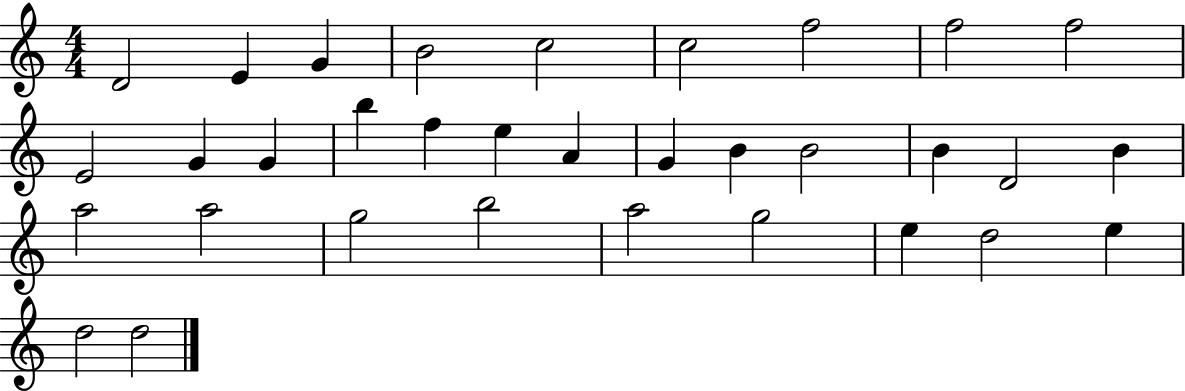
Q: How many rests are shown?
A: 0